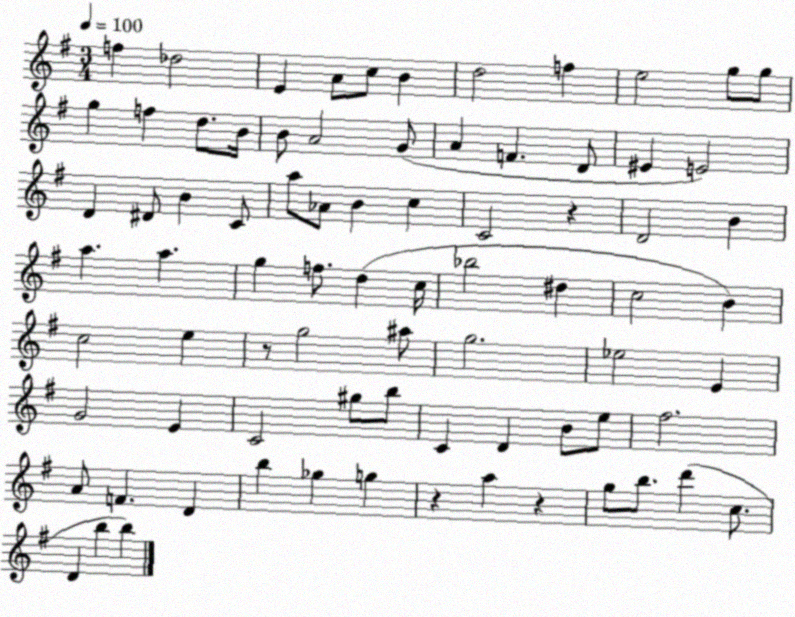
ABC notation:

X:1
T:
M:3/4
L:1/8
Q:1/4=100
K:G
=f2 _d4 | E2 A c B2 | d4 =f2 | e4 g g |
g2 =f2 d3/2 B/2 | B A4 (G | A2 =F3 D | ^E2 =E4) |
D2 ^D B2 C | a _A B2 c2 | C4 z2 | D4 B2 |
a3 a3 | g2 =f3/2 (d2 c/2 | _b4 ^d2 | c4 B2) |
c4 e2 | z g4 ^a | g6 | _e4 =E2 |
G4 E2 | C4 ^g b | C2 D2 B e | f6 |
A =F3 D2 | b2 _g2 =g2 | z2 a2 z2 | g b3/2 (d'2 c3/2 |
D2 b2 b2) |]